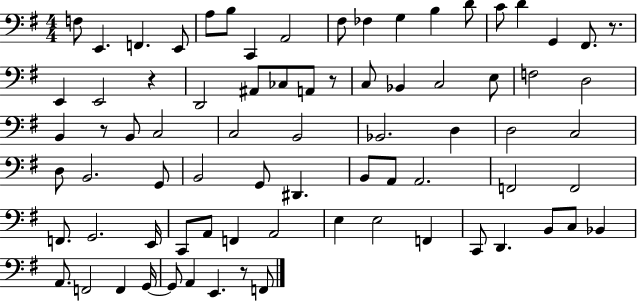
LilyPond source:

{
  \clef bass
  \numericTimeSignature
  \time 4/4
  \key g \major
  f8 e,4. f,4. e,8 | a8 b8 c,4 a,2 | fis8 fes4 g4 b4 d'8 | c'8 d'4 g,4 fis,8. r8. | \break e,4 e,2 r4 | d,2 ais,8 ces8 a,8 r8 | c8 bes,4 c2 e8 | f2 d2 | \break b,4 r8 b,8 c2 | c2 b,2 | bes,2. d4 | d2 c2 | \break d8 b,2. g,8 | b,2 g,8 dis,4. | b,8 a,8 a,2. | f,2 f,2 | \break f,8. g,2. e,16 | c,8 a,8 f,4 a,2 | e4 e2 f,4 | c,8 d,4. b,8 c8 bes,4 | \break a,8. f,2 f,4 g,16~ | g,8 a,4 e,4. r8 f,8 | \bar "|."
}